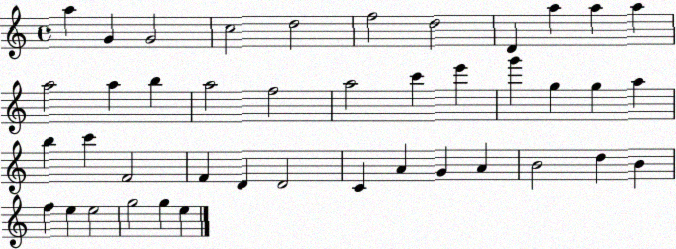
X:1
T:
M:C
L:1/8
K:C
a2 G2 G4 | c4 d4 | f4 d4 | D2 a2 a2 a2 |
a4 a2 b2 | a4 f4 | a4 c'2 e'2 | g'2 g2 g2 a2 |
b2 c'2 F4 | F2 D2 D4 | C2 A2 G2 A2 | B4 d2 B2 |
f2 e2 e4 | g4 g2 e2 |]